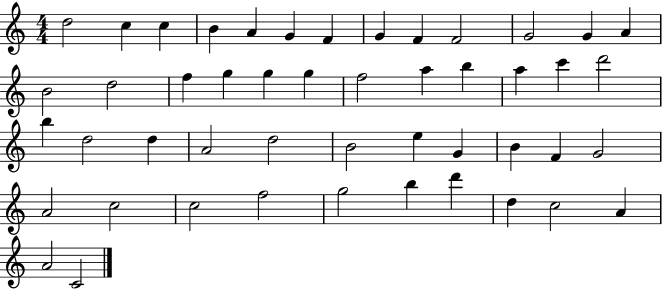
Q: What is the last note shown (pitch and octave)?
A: C4